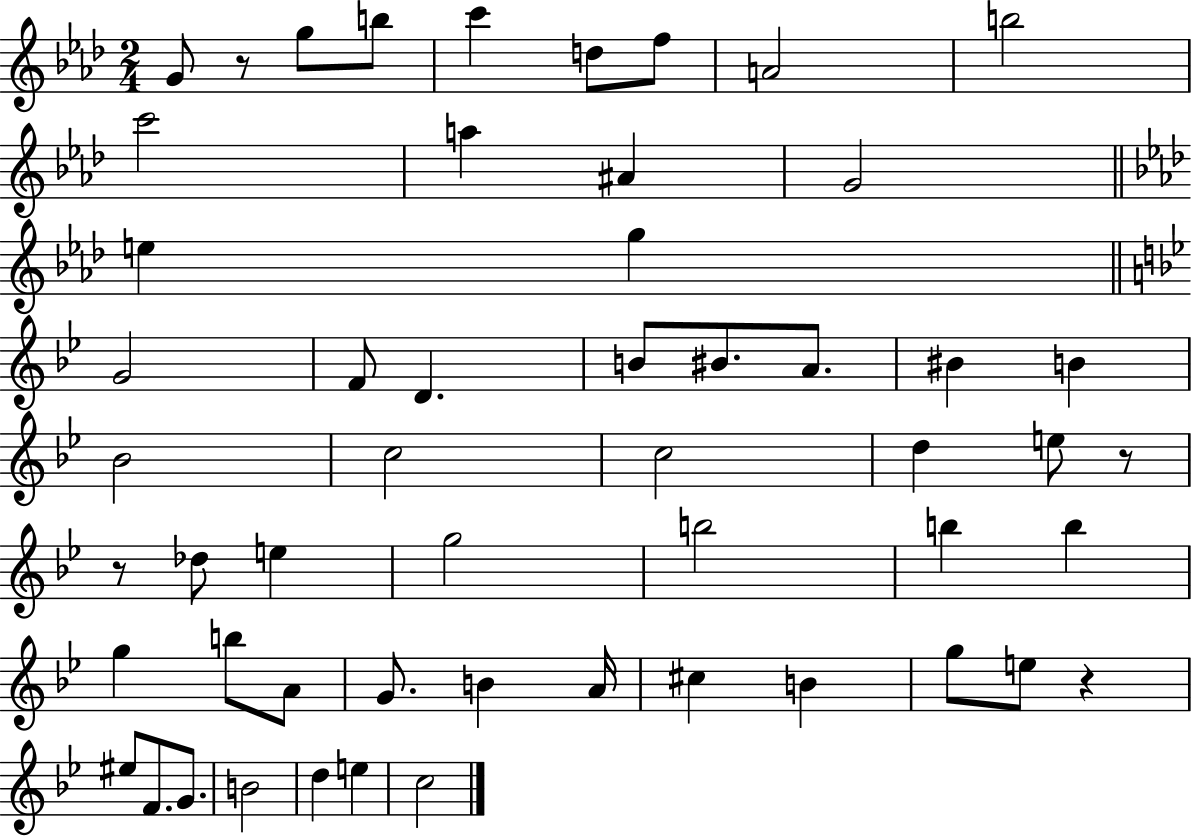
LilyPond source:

{
  \clef treble
  \numericTimeSignature
  \time 2/4
  \key aes \major
  g'8 r8 g''8 b''8 | c'''4 d''8 f''8 | a'2 | b''2 | \break c'''2 | a''4 ais'4 | g'2 | \bar "||" \break \key aes \major e''4 g''4 | \bar "||" \break \key bes \major g'2 | f'8 d'4. | b'8 bis'8. a'8. | bis'4 b'4 | \break bes'2 | c''2 | c''2 | d''4 e''8 r8 | \break r8 des''8 e''4 | g''2 | b''2 | b''4 b''4 | \break g''4 b''8 a'8 | g'8. b'4 a'16 | cis''4 b'4 | g''8 e''8 r4 | \break eis''8 f'8. g'8. | b'2 | d''4 e''4 | c''2 | \break \bar "|."
}